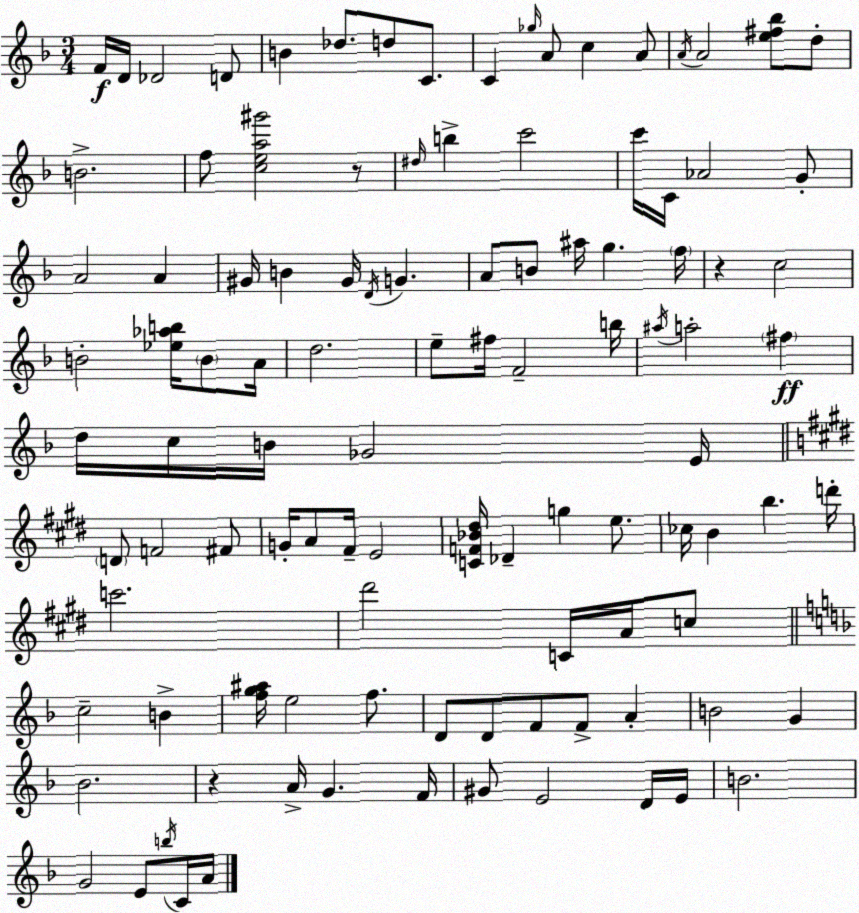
X:1
T:
M:3/4
L:1/8
K:F
!f!F/2 D/2 _D4 =D | =B2 _d3/2 =d C3/2 | C2 {_g/2} A c2 A | {/A/2} A4 [e^fb] .d |
!accent!=B6 | f [cea^g']4 z | {^d/2} !accent!=b2 c'4 | c'/2 C/2 _A4 .G |
A4 A2 | ^G/2 =B2 ^G/2 {/D/2} =G3 | A =B ^a/2 g3 f/2 | z2 c4 |
.=B4 [_e_a=b]/2 =B =A/2 | d6 | !tenuto!e ^f/2 !tenuto!=F4 =b/2 | {/^a/2} .=a4 !ff!^f2 |
d/2 c/2 =B/2 _G4 E/2 ||
K:E
=D =F4 ^F | .=G/2 A !tenuto!F/2 E4 | [=C=F_Bd]/2 !tenuto!_D2 =g2 e3/2 | _c/2 B2 b3 .=d'/2 |
=c'6 | d'4 =C/2 A/2 =c ||
K:Dm
!tenuto!c4 !accent!=B2 | [fg^a]/2 e4 f3/2 | D D F !accent!F .A2 | =B4 G2 |
B6 | z2 !accent!A/2 G3 F/2 | ^G E4 D/2 E/2 | =B6 |
G4 E {/=b/2} C/2 A/2 |]